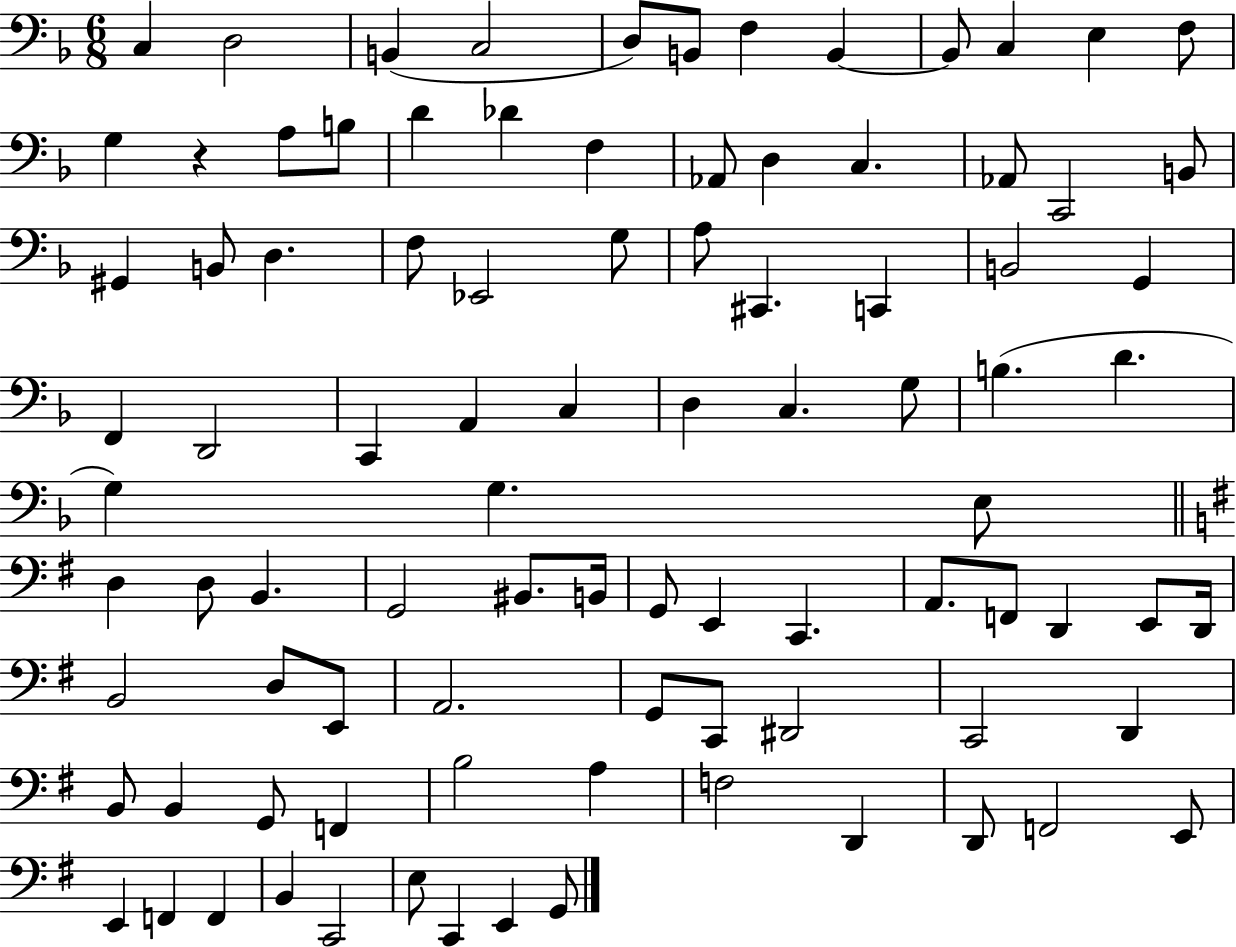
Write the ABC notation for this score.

X:1
T:
M:6/8
L:1/8
K:F clef=bass
C,2 D,4 | (=B,,2 C,4 | D,) =B,, F,2 =B,,2- | =B,, C,2 E,2 F, |
G,2 z2 A, =B, | D2 _D2 F,2 | _A,, D,2 C,3 | _A,, C,,4 =B,, |
^G,,2 =B,, D,3 | F, _E,,4 G, | A, ^C,,3 =C,,2 | =B,,4 G,,2 |
F,,2 D,,4 | C,,2 A,,2 C,2 | D,2 C,3 G, | (=B,3 D3 |
G,2) G,3 E, ||
K:G clef=bass
D,2 D, B,,3 | G,,4 ^B,,3/2 =B,,/2 | G,, E,,2 C,,3 | A,,3/2 =F,, D,,2 E,, D,,/2 |
B,,4 D, E,, | A,,6 | G,, C,, ^D,,4 | C,,4 D,,2 |
B,, B,,2 G,, =F,,2 | B,4 A,2 | =F,4 D,,2 | D,, =F,,4 E,, |
E,,2 =F,,2 =F,,2 | B,,2 C,,4 | E, C,,2 E,,2 G,, |]